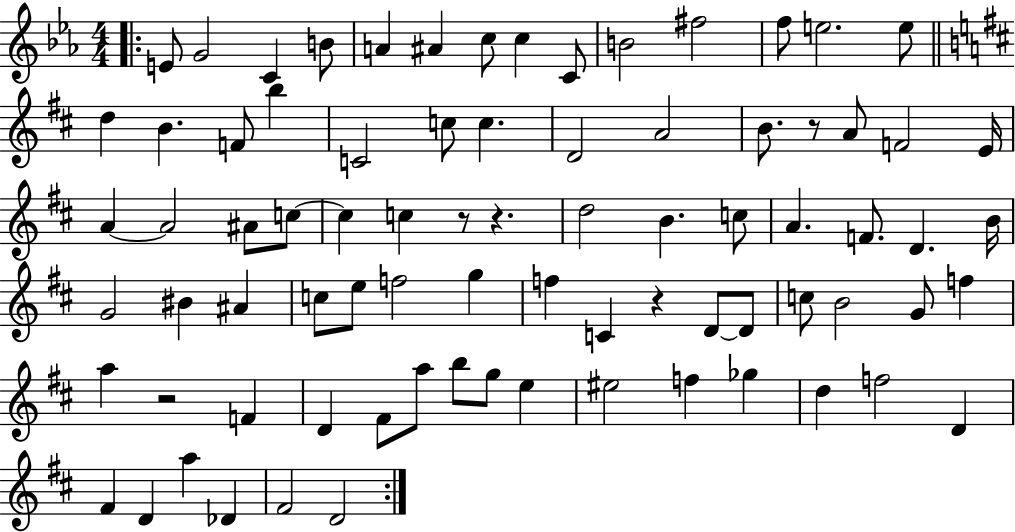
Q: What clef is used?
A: treble